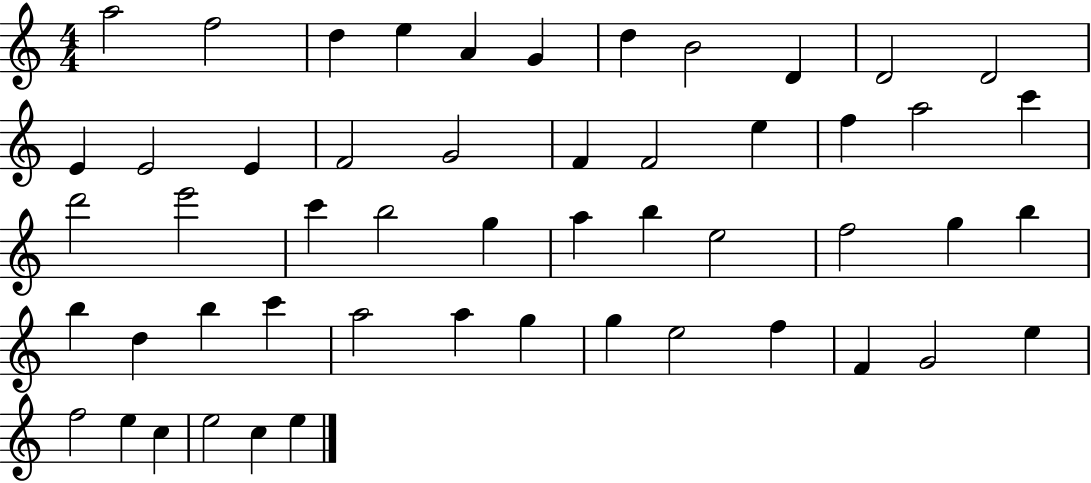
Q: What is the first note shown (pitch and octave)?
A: A5